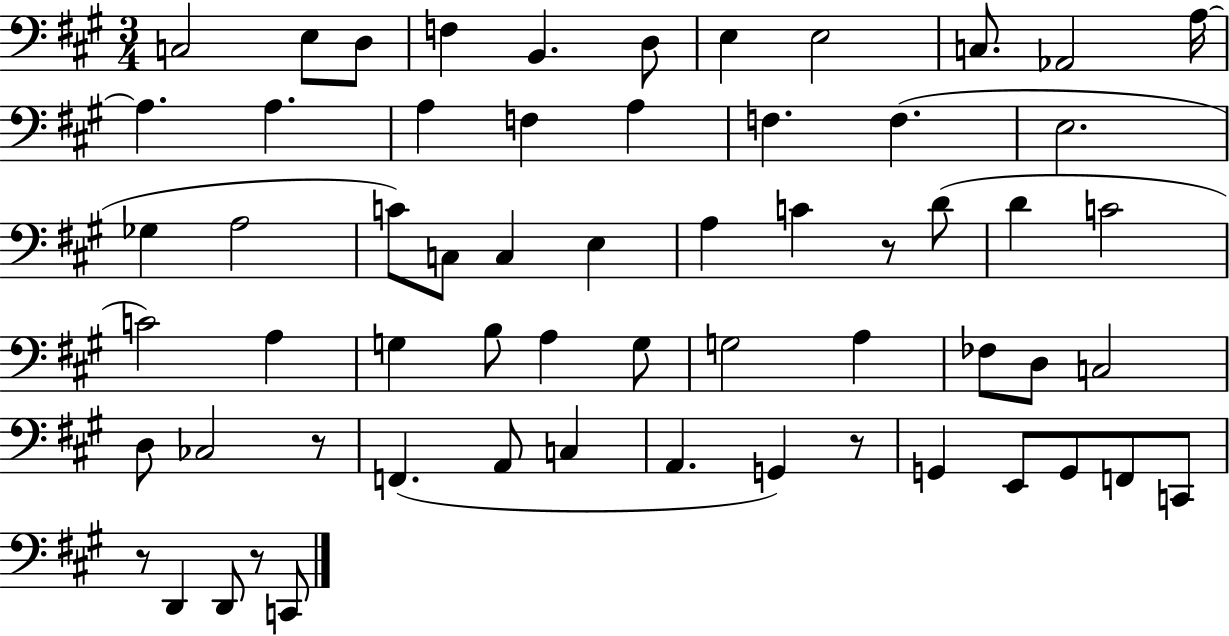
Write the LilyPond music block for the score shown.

{
  \clef bass
  \numericTimeSignature
  \time 3/4
  \key a \major
  c2 e8 d8 | f4 b,4. d8 | e4 e2 | c8. aes,2 a16~ | \break a4. a4. | a4 f4 a4 | f4. f4.( | e2. | \break ges4 a2 | c'8) c8 c4 e4 | a4 c'4 r8 d'8( | d'4 c'2 | \break c'2) a4 | g4 b8 a4 g8 | g2 a4 | fes8 d8 c2 | \break d8 ces2 r8 | f,4.( a,8 c4 | a,4. g,4) r8 | g,4 e,8 g,8 f,8 c,8 | \break r8 d,4 d,8 r8 c,8 | \bar "|."
}